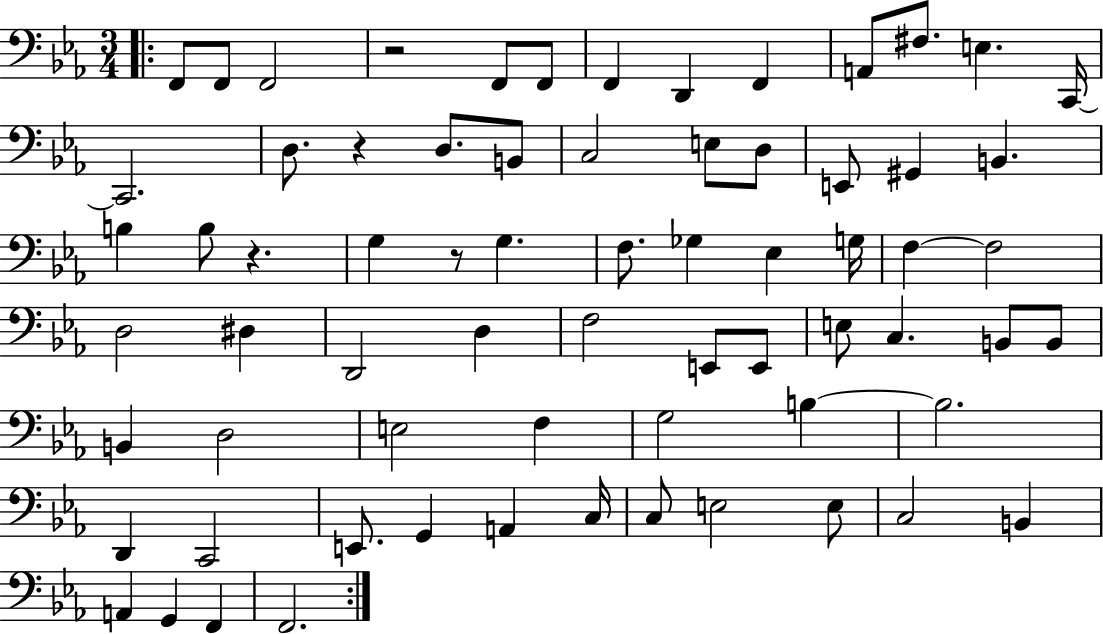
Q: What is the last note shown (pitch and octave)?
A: F2